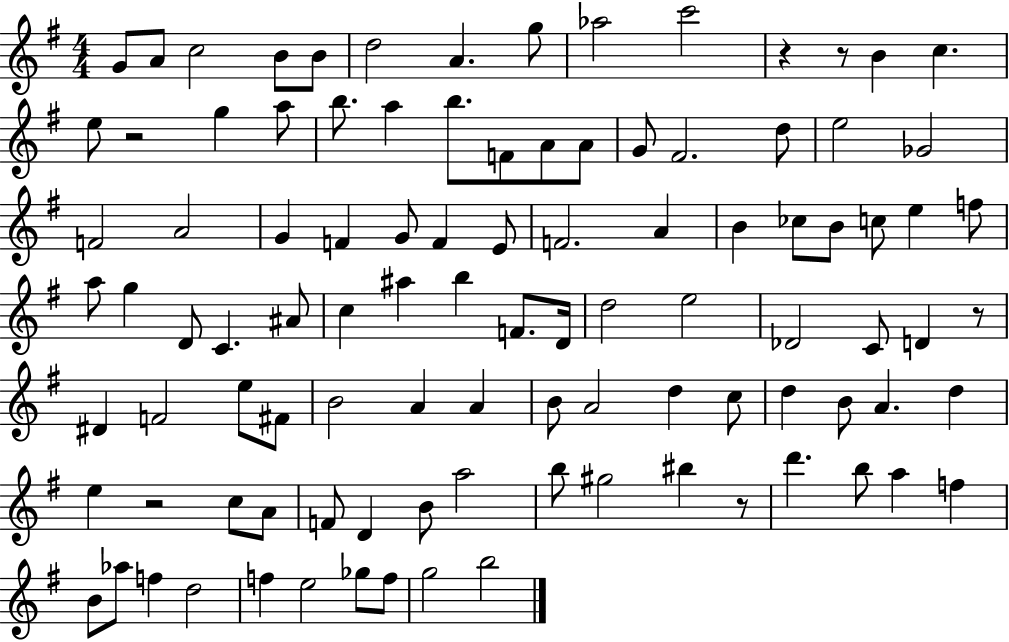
{
  \clef treble
  \numericTimeSignature
  \time 4/4
  \key g \major
  g'8 a'8 c''2 b'8 b'8 | d''2 a'4. g''8 | aes''2 c'''2 | r4 r8 b'4 c''4. | \break e''8 r2 g''4 a''8 | b''8. a''4 b''8. f'8 a'8 a'8 | g'8 fis'2. d''8 | e''2 ges'2 | \break f'2 a'2 | g'4 f'4 g'8 f'4 e'8 | f'2. a'4 | b'4 ces''8 b'8 c''8 e''4 f''8 | \break a''8 g''4 d'8 c'4. ais'8 | c''4 ais''4 b''4 f'8. d'16 | d''2 e''2 | des'2 c'8 d'4 r8 | \break dis'4 f'2 e''8 fis'8 | b'2 a'4 a'4 | b'8 a'2 d''4 c''8 | d''4 b'8 a'4. d''4 | \break e''4 r2 c''8 a'8 | f'8 d'4 b'8 a''2 | b''8 gis''2 bis''4 r8 | d'''4. b''8 a''4 f''4 | \break b'8 aes''8 f''4 d''2 | f''4 e''2 ges''8 f''8 | g''2 b''2 | \bar "|."
}